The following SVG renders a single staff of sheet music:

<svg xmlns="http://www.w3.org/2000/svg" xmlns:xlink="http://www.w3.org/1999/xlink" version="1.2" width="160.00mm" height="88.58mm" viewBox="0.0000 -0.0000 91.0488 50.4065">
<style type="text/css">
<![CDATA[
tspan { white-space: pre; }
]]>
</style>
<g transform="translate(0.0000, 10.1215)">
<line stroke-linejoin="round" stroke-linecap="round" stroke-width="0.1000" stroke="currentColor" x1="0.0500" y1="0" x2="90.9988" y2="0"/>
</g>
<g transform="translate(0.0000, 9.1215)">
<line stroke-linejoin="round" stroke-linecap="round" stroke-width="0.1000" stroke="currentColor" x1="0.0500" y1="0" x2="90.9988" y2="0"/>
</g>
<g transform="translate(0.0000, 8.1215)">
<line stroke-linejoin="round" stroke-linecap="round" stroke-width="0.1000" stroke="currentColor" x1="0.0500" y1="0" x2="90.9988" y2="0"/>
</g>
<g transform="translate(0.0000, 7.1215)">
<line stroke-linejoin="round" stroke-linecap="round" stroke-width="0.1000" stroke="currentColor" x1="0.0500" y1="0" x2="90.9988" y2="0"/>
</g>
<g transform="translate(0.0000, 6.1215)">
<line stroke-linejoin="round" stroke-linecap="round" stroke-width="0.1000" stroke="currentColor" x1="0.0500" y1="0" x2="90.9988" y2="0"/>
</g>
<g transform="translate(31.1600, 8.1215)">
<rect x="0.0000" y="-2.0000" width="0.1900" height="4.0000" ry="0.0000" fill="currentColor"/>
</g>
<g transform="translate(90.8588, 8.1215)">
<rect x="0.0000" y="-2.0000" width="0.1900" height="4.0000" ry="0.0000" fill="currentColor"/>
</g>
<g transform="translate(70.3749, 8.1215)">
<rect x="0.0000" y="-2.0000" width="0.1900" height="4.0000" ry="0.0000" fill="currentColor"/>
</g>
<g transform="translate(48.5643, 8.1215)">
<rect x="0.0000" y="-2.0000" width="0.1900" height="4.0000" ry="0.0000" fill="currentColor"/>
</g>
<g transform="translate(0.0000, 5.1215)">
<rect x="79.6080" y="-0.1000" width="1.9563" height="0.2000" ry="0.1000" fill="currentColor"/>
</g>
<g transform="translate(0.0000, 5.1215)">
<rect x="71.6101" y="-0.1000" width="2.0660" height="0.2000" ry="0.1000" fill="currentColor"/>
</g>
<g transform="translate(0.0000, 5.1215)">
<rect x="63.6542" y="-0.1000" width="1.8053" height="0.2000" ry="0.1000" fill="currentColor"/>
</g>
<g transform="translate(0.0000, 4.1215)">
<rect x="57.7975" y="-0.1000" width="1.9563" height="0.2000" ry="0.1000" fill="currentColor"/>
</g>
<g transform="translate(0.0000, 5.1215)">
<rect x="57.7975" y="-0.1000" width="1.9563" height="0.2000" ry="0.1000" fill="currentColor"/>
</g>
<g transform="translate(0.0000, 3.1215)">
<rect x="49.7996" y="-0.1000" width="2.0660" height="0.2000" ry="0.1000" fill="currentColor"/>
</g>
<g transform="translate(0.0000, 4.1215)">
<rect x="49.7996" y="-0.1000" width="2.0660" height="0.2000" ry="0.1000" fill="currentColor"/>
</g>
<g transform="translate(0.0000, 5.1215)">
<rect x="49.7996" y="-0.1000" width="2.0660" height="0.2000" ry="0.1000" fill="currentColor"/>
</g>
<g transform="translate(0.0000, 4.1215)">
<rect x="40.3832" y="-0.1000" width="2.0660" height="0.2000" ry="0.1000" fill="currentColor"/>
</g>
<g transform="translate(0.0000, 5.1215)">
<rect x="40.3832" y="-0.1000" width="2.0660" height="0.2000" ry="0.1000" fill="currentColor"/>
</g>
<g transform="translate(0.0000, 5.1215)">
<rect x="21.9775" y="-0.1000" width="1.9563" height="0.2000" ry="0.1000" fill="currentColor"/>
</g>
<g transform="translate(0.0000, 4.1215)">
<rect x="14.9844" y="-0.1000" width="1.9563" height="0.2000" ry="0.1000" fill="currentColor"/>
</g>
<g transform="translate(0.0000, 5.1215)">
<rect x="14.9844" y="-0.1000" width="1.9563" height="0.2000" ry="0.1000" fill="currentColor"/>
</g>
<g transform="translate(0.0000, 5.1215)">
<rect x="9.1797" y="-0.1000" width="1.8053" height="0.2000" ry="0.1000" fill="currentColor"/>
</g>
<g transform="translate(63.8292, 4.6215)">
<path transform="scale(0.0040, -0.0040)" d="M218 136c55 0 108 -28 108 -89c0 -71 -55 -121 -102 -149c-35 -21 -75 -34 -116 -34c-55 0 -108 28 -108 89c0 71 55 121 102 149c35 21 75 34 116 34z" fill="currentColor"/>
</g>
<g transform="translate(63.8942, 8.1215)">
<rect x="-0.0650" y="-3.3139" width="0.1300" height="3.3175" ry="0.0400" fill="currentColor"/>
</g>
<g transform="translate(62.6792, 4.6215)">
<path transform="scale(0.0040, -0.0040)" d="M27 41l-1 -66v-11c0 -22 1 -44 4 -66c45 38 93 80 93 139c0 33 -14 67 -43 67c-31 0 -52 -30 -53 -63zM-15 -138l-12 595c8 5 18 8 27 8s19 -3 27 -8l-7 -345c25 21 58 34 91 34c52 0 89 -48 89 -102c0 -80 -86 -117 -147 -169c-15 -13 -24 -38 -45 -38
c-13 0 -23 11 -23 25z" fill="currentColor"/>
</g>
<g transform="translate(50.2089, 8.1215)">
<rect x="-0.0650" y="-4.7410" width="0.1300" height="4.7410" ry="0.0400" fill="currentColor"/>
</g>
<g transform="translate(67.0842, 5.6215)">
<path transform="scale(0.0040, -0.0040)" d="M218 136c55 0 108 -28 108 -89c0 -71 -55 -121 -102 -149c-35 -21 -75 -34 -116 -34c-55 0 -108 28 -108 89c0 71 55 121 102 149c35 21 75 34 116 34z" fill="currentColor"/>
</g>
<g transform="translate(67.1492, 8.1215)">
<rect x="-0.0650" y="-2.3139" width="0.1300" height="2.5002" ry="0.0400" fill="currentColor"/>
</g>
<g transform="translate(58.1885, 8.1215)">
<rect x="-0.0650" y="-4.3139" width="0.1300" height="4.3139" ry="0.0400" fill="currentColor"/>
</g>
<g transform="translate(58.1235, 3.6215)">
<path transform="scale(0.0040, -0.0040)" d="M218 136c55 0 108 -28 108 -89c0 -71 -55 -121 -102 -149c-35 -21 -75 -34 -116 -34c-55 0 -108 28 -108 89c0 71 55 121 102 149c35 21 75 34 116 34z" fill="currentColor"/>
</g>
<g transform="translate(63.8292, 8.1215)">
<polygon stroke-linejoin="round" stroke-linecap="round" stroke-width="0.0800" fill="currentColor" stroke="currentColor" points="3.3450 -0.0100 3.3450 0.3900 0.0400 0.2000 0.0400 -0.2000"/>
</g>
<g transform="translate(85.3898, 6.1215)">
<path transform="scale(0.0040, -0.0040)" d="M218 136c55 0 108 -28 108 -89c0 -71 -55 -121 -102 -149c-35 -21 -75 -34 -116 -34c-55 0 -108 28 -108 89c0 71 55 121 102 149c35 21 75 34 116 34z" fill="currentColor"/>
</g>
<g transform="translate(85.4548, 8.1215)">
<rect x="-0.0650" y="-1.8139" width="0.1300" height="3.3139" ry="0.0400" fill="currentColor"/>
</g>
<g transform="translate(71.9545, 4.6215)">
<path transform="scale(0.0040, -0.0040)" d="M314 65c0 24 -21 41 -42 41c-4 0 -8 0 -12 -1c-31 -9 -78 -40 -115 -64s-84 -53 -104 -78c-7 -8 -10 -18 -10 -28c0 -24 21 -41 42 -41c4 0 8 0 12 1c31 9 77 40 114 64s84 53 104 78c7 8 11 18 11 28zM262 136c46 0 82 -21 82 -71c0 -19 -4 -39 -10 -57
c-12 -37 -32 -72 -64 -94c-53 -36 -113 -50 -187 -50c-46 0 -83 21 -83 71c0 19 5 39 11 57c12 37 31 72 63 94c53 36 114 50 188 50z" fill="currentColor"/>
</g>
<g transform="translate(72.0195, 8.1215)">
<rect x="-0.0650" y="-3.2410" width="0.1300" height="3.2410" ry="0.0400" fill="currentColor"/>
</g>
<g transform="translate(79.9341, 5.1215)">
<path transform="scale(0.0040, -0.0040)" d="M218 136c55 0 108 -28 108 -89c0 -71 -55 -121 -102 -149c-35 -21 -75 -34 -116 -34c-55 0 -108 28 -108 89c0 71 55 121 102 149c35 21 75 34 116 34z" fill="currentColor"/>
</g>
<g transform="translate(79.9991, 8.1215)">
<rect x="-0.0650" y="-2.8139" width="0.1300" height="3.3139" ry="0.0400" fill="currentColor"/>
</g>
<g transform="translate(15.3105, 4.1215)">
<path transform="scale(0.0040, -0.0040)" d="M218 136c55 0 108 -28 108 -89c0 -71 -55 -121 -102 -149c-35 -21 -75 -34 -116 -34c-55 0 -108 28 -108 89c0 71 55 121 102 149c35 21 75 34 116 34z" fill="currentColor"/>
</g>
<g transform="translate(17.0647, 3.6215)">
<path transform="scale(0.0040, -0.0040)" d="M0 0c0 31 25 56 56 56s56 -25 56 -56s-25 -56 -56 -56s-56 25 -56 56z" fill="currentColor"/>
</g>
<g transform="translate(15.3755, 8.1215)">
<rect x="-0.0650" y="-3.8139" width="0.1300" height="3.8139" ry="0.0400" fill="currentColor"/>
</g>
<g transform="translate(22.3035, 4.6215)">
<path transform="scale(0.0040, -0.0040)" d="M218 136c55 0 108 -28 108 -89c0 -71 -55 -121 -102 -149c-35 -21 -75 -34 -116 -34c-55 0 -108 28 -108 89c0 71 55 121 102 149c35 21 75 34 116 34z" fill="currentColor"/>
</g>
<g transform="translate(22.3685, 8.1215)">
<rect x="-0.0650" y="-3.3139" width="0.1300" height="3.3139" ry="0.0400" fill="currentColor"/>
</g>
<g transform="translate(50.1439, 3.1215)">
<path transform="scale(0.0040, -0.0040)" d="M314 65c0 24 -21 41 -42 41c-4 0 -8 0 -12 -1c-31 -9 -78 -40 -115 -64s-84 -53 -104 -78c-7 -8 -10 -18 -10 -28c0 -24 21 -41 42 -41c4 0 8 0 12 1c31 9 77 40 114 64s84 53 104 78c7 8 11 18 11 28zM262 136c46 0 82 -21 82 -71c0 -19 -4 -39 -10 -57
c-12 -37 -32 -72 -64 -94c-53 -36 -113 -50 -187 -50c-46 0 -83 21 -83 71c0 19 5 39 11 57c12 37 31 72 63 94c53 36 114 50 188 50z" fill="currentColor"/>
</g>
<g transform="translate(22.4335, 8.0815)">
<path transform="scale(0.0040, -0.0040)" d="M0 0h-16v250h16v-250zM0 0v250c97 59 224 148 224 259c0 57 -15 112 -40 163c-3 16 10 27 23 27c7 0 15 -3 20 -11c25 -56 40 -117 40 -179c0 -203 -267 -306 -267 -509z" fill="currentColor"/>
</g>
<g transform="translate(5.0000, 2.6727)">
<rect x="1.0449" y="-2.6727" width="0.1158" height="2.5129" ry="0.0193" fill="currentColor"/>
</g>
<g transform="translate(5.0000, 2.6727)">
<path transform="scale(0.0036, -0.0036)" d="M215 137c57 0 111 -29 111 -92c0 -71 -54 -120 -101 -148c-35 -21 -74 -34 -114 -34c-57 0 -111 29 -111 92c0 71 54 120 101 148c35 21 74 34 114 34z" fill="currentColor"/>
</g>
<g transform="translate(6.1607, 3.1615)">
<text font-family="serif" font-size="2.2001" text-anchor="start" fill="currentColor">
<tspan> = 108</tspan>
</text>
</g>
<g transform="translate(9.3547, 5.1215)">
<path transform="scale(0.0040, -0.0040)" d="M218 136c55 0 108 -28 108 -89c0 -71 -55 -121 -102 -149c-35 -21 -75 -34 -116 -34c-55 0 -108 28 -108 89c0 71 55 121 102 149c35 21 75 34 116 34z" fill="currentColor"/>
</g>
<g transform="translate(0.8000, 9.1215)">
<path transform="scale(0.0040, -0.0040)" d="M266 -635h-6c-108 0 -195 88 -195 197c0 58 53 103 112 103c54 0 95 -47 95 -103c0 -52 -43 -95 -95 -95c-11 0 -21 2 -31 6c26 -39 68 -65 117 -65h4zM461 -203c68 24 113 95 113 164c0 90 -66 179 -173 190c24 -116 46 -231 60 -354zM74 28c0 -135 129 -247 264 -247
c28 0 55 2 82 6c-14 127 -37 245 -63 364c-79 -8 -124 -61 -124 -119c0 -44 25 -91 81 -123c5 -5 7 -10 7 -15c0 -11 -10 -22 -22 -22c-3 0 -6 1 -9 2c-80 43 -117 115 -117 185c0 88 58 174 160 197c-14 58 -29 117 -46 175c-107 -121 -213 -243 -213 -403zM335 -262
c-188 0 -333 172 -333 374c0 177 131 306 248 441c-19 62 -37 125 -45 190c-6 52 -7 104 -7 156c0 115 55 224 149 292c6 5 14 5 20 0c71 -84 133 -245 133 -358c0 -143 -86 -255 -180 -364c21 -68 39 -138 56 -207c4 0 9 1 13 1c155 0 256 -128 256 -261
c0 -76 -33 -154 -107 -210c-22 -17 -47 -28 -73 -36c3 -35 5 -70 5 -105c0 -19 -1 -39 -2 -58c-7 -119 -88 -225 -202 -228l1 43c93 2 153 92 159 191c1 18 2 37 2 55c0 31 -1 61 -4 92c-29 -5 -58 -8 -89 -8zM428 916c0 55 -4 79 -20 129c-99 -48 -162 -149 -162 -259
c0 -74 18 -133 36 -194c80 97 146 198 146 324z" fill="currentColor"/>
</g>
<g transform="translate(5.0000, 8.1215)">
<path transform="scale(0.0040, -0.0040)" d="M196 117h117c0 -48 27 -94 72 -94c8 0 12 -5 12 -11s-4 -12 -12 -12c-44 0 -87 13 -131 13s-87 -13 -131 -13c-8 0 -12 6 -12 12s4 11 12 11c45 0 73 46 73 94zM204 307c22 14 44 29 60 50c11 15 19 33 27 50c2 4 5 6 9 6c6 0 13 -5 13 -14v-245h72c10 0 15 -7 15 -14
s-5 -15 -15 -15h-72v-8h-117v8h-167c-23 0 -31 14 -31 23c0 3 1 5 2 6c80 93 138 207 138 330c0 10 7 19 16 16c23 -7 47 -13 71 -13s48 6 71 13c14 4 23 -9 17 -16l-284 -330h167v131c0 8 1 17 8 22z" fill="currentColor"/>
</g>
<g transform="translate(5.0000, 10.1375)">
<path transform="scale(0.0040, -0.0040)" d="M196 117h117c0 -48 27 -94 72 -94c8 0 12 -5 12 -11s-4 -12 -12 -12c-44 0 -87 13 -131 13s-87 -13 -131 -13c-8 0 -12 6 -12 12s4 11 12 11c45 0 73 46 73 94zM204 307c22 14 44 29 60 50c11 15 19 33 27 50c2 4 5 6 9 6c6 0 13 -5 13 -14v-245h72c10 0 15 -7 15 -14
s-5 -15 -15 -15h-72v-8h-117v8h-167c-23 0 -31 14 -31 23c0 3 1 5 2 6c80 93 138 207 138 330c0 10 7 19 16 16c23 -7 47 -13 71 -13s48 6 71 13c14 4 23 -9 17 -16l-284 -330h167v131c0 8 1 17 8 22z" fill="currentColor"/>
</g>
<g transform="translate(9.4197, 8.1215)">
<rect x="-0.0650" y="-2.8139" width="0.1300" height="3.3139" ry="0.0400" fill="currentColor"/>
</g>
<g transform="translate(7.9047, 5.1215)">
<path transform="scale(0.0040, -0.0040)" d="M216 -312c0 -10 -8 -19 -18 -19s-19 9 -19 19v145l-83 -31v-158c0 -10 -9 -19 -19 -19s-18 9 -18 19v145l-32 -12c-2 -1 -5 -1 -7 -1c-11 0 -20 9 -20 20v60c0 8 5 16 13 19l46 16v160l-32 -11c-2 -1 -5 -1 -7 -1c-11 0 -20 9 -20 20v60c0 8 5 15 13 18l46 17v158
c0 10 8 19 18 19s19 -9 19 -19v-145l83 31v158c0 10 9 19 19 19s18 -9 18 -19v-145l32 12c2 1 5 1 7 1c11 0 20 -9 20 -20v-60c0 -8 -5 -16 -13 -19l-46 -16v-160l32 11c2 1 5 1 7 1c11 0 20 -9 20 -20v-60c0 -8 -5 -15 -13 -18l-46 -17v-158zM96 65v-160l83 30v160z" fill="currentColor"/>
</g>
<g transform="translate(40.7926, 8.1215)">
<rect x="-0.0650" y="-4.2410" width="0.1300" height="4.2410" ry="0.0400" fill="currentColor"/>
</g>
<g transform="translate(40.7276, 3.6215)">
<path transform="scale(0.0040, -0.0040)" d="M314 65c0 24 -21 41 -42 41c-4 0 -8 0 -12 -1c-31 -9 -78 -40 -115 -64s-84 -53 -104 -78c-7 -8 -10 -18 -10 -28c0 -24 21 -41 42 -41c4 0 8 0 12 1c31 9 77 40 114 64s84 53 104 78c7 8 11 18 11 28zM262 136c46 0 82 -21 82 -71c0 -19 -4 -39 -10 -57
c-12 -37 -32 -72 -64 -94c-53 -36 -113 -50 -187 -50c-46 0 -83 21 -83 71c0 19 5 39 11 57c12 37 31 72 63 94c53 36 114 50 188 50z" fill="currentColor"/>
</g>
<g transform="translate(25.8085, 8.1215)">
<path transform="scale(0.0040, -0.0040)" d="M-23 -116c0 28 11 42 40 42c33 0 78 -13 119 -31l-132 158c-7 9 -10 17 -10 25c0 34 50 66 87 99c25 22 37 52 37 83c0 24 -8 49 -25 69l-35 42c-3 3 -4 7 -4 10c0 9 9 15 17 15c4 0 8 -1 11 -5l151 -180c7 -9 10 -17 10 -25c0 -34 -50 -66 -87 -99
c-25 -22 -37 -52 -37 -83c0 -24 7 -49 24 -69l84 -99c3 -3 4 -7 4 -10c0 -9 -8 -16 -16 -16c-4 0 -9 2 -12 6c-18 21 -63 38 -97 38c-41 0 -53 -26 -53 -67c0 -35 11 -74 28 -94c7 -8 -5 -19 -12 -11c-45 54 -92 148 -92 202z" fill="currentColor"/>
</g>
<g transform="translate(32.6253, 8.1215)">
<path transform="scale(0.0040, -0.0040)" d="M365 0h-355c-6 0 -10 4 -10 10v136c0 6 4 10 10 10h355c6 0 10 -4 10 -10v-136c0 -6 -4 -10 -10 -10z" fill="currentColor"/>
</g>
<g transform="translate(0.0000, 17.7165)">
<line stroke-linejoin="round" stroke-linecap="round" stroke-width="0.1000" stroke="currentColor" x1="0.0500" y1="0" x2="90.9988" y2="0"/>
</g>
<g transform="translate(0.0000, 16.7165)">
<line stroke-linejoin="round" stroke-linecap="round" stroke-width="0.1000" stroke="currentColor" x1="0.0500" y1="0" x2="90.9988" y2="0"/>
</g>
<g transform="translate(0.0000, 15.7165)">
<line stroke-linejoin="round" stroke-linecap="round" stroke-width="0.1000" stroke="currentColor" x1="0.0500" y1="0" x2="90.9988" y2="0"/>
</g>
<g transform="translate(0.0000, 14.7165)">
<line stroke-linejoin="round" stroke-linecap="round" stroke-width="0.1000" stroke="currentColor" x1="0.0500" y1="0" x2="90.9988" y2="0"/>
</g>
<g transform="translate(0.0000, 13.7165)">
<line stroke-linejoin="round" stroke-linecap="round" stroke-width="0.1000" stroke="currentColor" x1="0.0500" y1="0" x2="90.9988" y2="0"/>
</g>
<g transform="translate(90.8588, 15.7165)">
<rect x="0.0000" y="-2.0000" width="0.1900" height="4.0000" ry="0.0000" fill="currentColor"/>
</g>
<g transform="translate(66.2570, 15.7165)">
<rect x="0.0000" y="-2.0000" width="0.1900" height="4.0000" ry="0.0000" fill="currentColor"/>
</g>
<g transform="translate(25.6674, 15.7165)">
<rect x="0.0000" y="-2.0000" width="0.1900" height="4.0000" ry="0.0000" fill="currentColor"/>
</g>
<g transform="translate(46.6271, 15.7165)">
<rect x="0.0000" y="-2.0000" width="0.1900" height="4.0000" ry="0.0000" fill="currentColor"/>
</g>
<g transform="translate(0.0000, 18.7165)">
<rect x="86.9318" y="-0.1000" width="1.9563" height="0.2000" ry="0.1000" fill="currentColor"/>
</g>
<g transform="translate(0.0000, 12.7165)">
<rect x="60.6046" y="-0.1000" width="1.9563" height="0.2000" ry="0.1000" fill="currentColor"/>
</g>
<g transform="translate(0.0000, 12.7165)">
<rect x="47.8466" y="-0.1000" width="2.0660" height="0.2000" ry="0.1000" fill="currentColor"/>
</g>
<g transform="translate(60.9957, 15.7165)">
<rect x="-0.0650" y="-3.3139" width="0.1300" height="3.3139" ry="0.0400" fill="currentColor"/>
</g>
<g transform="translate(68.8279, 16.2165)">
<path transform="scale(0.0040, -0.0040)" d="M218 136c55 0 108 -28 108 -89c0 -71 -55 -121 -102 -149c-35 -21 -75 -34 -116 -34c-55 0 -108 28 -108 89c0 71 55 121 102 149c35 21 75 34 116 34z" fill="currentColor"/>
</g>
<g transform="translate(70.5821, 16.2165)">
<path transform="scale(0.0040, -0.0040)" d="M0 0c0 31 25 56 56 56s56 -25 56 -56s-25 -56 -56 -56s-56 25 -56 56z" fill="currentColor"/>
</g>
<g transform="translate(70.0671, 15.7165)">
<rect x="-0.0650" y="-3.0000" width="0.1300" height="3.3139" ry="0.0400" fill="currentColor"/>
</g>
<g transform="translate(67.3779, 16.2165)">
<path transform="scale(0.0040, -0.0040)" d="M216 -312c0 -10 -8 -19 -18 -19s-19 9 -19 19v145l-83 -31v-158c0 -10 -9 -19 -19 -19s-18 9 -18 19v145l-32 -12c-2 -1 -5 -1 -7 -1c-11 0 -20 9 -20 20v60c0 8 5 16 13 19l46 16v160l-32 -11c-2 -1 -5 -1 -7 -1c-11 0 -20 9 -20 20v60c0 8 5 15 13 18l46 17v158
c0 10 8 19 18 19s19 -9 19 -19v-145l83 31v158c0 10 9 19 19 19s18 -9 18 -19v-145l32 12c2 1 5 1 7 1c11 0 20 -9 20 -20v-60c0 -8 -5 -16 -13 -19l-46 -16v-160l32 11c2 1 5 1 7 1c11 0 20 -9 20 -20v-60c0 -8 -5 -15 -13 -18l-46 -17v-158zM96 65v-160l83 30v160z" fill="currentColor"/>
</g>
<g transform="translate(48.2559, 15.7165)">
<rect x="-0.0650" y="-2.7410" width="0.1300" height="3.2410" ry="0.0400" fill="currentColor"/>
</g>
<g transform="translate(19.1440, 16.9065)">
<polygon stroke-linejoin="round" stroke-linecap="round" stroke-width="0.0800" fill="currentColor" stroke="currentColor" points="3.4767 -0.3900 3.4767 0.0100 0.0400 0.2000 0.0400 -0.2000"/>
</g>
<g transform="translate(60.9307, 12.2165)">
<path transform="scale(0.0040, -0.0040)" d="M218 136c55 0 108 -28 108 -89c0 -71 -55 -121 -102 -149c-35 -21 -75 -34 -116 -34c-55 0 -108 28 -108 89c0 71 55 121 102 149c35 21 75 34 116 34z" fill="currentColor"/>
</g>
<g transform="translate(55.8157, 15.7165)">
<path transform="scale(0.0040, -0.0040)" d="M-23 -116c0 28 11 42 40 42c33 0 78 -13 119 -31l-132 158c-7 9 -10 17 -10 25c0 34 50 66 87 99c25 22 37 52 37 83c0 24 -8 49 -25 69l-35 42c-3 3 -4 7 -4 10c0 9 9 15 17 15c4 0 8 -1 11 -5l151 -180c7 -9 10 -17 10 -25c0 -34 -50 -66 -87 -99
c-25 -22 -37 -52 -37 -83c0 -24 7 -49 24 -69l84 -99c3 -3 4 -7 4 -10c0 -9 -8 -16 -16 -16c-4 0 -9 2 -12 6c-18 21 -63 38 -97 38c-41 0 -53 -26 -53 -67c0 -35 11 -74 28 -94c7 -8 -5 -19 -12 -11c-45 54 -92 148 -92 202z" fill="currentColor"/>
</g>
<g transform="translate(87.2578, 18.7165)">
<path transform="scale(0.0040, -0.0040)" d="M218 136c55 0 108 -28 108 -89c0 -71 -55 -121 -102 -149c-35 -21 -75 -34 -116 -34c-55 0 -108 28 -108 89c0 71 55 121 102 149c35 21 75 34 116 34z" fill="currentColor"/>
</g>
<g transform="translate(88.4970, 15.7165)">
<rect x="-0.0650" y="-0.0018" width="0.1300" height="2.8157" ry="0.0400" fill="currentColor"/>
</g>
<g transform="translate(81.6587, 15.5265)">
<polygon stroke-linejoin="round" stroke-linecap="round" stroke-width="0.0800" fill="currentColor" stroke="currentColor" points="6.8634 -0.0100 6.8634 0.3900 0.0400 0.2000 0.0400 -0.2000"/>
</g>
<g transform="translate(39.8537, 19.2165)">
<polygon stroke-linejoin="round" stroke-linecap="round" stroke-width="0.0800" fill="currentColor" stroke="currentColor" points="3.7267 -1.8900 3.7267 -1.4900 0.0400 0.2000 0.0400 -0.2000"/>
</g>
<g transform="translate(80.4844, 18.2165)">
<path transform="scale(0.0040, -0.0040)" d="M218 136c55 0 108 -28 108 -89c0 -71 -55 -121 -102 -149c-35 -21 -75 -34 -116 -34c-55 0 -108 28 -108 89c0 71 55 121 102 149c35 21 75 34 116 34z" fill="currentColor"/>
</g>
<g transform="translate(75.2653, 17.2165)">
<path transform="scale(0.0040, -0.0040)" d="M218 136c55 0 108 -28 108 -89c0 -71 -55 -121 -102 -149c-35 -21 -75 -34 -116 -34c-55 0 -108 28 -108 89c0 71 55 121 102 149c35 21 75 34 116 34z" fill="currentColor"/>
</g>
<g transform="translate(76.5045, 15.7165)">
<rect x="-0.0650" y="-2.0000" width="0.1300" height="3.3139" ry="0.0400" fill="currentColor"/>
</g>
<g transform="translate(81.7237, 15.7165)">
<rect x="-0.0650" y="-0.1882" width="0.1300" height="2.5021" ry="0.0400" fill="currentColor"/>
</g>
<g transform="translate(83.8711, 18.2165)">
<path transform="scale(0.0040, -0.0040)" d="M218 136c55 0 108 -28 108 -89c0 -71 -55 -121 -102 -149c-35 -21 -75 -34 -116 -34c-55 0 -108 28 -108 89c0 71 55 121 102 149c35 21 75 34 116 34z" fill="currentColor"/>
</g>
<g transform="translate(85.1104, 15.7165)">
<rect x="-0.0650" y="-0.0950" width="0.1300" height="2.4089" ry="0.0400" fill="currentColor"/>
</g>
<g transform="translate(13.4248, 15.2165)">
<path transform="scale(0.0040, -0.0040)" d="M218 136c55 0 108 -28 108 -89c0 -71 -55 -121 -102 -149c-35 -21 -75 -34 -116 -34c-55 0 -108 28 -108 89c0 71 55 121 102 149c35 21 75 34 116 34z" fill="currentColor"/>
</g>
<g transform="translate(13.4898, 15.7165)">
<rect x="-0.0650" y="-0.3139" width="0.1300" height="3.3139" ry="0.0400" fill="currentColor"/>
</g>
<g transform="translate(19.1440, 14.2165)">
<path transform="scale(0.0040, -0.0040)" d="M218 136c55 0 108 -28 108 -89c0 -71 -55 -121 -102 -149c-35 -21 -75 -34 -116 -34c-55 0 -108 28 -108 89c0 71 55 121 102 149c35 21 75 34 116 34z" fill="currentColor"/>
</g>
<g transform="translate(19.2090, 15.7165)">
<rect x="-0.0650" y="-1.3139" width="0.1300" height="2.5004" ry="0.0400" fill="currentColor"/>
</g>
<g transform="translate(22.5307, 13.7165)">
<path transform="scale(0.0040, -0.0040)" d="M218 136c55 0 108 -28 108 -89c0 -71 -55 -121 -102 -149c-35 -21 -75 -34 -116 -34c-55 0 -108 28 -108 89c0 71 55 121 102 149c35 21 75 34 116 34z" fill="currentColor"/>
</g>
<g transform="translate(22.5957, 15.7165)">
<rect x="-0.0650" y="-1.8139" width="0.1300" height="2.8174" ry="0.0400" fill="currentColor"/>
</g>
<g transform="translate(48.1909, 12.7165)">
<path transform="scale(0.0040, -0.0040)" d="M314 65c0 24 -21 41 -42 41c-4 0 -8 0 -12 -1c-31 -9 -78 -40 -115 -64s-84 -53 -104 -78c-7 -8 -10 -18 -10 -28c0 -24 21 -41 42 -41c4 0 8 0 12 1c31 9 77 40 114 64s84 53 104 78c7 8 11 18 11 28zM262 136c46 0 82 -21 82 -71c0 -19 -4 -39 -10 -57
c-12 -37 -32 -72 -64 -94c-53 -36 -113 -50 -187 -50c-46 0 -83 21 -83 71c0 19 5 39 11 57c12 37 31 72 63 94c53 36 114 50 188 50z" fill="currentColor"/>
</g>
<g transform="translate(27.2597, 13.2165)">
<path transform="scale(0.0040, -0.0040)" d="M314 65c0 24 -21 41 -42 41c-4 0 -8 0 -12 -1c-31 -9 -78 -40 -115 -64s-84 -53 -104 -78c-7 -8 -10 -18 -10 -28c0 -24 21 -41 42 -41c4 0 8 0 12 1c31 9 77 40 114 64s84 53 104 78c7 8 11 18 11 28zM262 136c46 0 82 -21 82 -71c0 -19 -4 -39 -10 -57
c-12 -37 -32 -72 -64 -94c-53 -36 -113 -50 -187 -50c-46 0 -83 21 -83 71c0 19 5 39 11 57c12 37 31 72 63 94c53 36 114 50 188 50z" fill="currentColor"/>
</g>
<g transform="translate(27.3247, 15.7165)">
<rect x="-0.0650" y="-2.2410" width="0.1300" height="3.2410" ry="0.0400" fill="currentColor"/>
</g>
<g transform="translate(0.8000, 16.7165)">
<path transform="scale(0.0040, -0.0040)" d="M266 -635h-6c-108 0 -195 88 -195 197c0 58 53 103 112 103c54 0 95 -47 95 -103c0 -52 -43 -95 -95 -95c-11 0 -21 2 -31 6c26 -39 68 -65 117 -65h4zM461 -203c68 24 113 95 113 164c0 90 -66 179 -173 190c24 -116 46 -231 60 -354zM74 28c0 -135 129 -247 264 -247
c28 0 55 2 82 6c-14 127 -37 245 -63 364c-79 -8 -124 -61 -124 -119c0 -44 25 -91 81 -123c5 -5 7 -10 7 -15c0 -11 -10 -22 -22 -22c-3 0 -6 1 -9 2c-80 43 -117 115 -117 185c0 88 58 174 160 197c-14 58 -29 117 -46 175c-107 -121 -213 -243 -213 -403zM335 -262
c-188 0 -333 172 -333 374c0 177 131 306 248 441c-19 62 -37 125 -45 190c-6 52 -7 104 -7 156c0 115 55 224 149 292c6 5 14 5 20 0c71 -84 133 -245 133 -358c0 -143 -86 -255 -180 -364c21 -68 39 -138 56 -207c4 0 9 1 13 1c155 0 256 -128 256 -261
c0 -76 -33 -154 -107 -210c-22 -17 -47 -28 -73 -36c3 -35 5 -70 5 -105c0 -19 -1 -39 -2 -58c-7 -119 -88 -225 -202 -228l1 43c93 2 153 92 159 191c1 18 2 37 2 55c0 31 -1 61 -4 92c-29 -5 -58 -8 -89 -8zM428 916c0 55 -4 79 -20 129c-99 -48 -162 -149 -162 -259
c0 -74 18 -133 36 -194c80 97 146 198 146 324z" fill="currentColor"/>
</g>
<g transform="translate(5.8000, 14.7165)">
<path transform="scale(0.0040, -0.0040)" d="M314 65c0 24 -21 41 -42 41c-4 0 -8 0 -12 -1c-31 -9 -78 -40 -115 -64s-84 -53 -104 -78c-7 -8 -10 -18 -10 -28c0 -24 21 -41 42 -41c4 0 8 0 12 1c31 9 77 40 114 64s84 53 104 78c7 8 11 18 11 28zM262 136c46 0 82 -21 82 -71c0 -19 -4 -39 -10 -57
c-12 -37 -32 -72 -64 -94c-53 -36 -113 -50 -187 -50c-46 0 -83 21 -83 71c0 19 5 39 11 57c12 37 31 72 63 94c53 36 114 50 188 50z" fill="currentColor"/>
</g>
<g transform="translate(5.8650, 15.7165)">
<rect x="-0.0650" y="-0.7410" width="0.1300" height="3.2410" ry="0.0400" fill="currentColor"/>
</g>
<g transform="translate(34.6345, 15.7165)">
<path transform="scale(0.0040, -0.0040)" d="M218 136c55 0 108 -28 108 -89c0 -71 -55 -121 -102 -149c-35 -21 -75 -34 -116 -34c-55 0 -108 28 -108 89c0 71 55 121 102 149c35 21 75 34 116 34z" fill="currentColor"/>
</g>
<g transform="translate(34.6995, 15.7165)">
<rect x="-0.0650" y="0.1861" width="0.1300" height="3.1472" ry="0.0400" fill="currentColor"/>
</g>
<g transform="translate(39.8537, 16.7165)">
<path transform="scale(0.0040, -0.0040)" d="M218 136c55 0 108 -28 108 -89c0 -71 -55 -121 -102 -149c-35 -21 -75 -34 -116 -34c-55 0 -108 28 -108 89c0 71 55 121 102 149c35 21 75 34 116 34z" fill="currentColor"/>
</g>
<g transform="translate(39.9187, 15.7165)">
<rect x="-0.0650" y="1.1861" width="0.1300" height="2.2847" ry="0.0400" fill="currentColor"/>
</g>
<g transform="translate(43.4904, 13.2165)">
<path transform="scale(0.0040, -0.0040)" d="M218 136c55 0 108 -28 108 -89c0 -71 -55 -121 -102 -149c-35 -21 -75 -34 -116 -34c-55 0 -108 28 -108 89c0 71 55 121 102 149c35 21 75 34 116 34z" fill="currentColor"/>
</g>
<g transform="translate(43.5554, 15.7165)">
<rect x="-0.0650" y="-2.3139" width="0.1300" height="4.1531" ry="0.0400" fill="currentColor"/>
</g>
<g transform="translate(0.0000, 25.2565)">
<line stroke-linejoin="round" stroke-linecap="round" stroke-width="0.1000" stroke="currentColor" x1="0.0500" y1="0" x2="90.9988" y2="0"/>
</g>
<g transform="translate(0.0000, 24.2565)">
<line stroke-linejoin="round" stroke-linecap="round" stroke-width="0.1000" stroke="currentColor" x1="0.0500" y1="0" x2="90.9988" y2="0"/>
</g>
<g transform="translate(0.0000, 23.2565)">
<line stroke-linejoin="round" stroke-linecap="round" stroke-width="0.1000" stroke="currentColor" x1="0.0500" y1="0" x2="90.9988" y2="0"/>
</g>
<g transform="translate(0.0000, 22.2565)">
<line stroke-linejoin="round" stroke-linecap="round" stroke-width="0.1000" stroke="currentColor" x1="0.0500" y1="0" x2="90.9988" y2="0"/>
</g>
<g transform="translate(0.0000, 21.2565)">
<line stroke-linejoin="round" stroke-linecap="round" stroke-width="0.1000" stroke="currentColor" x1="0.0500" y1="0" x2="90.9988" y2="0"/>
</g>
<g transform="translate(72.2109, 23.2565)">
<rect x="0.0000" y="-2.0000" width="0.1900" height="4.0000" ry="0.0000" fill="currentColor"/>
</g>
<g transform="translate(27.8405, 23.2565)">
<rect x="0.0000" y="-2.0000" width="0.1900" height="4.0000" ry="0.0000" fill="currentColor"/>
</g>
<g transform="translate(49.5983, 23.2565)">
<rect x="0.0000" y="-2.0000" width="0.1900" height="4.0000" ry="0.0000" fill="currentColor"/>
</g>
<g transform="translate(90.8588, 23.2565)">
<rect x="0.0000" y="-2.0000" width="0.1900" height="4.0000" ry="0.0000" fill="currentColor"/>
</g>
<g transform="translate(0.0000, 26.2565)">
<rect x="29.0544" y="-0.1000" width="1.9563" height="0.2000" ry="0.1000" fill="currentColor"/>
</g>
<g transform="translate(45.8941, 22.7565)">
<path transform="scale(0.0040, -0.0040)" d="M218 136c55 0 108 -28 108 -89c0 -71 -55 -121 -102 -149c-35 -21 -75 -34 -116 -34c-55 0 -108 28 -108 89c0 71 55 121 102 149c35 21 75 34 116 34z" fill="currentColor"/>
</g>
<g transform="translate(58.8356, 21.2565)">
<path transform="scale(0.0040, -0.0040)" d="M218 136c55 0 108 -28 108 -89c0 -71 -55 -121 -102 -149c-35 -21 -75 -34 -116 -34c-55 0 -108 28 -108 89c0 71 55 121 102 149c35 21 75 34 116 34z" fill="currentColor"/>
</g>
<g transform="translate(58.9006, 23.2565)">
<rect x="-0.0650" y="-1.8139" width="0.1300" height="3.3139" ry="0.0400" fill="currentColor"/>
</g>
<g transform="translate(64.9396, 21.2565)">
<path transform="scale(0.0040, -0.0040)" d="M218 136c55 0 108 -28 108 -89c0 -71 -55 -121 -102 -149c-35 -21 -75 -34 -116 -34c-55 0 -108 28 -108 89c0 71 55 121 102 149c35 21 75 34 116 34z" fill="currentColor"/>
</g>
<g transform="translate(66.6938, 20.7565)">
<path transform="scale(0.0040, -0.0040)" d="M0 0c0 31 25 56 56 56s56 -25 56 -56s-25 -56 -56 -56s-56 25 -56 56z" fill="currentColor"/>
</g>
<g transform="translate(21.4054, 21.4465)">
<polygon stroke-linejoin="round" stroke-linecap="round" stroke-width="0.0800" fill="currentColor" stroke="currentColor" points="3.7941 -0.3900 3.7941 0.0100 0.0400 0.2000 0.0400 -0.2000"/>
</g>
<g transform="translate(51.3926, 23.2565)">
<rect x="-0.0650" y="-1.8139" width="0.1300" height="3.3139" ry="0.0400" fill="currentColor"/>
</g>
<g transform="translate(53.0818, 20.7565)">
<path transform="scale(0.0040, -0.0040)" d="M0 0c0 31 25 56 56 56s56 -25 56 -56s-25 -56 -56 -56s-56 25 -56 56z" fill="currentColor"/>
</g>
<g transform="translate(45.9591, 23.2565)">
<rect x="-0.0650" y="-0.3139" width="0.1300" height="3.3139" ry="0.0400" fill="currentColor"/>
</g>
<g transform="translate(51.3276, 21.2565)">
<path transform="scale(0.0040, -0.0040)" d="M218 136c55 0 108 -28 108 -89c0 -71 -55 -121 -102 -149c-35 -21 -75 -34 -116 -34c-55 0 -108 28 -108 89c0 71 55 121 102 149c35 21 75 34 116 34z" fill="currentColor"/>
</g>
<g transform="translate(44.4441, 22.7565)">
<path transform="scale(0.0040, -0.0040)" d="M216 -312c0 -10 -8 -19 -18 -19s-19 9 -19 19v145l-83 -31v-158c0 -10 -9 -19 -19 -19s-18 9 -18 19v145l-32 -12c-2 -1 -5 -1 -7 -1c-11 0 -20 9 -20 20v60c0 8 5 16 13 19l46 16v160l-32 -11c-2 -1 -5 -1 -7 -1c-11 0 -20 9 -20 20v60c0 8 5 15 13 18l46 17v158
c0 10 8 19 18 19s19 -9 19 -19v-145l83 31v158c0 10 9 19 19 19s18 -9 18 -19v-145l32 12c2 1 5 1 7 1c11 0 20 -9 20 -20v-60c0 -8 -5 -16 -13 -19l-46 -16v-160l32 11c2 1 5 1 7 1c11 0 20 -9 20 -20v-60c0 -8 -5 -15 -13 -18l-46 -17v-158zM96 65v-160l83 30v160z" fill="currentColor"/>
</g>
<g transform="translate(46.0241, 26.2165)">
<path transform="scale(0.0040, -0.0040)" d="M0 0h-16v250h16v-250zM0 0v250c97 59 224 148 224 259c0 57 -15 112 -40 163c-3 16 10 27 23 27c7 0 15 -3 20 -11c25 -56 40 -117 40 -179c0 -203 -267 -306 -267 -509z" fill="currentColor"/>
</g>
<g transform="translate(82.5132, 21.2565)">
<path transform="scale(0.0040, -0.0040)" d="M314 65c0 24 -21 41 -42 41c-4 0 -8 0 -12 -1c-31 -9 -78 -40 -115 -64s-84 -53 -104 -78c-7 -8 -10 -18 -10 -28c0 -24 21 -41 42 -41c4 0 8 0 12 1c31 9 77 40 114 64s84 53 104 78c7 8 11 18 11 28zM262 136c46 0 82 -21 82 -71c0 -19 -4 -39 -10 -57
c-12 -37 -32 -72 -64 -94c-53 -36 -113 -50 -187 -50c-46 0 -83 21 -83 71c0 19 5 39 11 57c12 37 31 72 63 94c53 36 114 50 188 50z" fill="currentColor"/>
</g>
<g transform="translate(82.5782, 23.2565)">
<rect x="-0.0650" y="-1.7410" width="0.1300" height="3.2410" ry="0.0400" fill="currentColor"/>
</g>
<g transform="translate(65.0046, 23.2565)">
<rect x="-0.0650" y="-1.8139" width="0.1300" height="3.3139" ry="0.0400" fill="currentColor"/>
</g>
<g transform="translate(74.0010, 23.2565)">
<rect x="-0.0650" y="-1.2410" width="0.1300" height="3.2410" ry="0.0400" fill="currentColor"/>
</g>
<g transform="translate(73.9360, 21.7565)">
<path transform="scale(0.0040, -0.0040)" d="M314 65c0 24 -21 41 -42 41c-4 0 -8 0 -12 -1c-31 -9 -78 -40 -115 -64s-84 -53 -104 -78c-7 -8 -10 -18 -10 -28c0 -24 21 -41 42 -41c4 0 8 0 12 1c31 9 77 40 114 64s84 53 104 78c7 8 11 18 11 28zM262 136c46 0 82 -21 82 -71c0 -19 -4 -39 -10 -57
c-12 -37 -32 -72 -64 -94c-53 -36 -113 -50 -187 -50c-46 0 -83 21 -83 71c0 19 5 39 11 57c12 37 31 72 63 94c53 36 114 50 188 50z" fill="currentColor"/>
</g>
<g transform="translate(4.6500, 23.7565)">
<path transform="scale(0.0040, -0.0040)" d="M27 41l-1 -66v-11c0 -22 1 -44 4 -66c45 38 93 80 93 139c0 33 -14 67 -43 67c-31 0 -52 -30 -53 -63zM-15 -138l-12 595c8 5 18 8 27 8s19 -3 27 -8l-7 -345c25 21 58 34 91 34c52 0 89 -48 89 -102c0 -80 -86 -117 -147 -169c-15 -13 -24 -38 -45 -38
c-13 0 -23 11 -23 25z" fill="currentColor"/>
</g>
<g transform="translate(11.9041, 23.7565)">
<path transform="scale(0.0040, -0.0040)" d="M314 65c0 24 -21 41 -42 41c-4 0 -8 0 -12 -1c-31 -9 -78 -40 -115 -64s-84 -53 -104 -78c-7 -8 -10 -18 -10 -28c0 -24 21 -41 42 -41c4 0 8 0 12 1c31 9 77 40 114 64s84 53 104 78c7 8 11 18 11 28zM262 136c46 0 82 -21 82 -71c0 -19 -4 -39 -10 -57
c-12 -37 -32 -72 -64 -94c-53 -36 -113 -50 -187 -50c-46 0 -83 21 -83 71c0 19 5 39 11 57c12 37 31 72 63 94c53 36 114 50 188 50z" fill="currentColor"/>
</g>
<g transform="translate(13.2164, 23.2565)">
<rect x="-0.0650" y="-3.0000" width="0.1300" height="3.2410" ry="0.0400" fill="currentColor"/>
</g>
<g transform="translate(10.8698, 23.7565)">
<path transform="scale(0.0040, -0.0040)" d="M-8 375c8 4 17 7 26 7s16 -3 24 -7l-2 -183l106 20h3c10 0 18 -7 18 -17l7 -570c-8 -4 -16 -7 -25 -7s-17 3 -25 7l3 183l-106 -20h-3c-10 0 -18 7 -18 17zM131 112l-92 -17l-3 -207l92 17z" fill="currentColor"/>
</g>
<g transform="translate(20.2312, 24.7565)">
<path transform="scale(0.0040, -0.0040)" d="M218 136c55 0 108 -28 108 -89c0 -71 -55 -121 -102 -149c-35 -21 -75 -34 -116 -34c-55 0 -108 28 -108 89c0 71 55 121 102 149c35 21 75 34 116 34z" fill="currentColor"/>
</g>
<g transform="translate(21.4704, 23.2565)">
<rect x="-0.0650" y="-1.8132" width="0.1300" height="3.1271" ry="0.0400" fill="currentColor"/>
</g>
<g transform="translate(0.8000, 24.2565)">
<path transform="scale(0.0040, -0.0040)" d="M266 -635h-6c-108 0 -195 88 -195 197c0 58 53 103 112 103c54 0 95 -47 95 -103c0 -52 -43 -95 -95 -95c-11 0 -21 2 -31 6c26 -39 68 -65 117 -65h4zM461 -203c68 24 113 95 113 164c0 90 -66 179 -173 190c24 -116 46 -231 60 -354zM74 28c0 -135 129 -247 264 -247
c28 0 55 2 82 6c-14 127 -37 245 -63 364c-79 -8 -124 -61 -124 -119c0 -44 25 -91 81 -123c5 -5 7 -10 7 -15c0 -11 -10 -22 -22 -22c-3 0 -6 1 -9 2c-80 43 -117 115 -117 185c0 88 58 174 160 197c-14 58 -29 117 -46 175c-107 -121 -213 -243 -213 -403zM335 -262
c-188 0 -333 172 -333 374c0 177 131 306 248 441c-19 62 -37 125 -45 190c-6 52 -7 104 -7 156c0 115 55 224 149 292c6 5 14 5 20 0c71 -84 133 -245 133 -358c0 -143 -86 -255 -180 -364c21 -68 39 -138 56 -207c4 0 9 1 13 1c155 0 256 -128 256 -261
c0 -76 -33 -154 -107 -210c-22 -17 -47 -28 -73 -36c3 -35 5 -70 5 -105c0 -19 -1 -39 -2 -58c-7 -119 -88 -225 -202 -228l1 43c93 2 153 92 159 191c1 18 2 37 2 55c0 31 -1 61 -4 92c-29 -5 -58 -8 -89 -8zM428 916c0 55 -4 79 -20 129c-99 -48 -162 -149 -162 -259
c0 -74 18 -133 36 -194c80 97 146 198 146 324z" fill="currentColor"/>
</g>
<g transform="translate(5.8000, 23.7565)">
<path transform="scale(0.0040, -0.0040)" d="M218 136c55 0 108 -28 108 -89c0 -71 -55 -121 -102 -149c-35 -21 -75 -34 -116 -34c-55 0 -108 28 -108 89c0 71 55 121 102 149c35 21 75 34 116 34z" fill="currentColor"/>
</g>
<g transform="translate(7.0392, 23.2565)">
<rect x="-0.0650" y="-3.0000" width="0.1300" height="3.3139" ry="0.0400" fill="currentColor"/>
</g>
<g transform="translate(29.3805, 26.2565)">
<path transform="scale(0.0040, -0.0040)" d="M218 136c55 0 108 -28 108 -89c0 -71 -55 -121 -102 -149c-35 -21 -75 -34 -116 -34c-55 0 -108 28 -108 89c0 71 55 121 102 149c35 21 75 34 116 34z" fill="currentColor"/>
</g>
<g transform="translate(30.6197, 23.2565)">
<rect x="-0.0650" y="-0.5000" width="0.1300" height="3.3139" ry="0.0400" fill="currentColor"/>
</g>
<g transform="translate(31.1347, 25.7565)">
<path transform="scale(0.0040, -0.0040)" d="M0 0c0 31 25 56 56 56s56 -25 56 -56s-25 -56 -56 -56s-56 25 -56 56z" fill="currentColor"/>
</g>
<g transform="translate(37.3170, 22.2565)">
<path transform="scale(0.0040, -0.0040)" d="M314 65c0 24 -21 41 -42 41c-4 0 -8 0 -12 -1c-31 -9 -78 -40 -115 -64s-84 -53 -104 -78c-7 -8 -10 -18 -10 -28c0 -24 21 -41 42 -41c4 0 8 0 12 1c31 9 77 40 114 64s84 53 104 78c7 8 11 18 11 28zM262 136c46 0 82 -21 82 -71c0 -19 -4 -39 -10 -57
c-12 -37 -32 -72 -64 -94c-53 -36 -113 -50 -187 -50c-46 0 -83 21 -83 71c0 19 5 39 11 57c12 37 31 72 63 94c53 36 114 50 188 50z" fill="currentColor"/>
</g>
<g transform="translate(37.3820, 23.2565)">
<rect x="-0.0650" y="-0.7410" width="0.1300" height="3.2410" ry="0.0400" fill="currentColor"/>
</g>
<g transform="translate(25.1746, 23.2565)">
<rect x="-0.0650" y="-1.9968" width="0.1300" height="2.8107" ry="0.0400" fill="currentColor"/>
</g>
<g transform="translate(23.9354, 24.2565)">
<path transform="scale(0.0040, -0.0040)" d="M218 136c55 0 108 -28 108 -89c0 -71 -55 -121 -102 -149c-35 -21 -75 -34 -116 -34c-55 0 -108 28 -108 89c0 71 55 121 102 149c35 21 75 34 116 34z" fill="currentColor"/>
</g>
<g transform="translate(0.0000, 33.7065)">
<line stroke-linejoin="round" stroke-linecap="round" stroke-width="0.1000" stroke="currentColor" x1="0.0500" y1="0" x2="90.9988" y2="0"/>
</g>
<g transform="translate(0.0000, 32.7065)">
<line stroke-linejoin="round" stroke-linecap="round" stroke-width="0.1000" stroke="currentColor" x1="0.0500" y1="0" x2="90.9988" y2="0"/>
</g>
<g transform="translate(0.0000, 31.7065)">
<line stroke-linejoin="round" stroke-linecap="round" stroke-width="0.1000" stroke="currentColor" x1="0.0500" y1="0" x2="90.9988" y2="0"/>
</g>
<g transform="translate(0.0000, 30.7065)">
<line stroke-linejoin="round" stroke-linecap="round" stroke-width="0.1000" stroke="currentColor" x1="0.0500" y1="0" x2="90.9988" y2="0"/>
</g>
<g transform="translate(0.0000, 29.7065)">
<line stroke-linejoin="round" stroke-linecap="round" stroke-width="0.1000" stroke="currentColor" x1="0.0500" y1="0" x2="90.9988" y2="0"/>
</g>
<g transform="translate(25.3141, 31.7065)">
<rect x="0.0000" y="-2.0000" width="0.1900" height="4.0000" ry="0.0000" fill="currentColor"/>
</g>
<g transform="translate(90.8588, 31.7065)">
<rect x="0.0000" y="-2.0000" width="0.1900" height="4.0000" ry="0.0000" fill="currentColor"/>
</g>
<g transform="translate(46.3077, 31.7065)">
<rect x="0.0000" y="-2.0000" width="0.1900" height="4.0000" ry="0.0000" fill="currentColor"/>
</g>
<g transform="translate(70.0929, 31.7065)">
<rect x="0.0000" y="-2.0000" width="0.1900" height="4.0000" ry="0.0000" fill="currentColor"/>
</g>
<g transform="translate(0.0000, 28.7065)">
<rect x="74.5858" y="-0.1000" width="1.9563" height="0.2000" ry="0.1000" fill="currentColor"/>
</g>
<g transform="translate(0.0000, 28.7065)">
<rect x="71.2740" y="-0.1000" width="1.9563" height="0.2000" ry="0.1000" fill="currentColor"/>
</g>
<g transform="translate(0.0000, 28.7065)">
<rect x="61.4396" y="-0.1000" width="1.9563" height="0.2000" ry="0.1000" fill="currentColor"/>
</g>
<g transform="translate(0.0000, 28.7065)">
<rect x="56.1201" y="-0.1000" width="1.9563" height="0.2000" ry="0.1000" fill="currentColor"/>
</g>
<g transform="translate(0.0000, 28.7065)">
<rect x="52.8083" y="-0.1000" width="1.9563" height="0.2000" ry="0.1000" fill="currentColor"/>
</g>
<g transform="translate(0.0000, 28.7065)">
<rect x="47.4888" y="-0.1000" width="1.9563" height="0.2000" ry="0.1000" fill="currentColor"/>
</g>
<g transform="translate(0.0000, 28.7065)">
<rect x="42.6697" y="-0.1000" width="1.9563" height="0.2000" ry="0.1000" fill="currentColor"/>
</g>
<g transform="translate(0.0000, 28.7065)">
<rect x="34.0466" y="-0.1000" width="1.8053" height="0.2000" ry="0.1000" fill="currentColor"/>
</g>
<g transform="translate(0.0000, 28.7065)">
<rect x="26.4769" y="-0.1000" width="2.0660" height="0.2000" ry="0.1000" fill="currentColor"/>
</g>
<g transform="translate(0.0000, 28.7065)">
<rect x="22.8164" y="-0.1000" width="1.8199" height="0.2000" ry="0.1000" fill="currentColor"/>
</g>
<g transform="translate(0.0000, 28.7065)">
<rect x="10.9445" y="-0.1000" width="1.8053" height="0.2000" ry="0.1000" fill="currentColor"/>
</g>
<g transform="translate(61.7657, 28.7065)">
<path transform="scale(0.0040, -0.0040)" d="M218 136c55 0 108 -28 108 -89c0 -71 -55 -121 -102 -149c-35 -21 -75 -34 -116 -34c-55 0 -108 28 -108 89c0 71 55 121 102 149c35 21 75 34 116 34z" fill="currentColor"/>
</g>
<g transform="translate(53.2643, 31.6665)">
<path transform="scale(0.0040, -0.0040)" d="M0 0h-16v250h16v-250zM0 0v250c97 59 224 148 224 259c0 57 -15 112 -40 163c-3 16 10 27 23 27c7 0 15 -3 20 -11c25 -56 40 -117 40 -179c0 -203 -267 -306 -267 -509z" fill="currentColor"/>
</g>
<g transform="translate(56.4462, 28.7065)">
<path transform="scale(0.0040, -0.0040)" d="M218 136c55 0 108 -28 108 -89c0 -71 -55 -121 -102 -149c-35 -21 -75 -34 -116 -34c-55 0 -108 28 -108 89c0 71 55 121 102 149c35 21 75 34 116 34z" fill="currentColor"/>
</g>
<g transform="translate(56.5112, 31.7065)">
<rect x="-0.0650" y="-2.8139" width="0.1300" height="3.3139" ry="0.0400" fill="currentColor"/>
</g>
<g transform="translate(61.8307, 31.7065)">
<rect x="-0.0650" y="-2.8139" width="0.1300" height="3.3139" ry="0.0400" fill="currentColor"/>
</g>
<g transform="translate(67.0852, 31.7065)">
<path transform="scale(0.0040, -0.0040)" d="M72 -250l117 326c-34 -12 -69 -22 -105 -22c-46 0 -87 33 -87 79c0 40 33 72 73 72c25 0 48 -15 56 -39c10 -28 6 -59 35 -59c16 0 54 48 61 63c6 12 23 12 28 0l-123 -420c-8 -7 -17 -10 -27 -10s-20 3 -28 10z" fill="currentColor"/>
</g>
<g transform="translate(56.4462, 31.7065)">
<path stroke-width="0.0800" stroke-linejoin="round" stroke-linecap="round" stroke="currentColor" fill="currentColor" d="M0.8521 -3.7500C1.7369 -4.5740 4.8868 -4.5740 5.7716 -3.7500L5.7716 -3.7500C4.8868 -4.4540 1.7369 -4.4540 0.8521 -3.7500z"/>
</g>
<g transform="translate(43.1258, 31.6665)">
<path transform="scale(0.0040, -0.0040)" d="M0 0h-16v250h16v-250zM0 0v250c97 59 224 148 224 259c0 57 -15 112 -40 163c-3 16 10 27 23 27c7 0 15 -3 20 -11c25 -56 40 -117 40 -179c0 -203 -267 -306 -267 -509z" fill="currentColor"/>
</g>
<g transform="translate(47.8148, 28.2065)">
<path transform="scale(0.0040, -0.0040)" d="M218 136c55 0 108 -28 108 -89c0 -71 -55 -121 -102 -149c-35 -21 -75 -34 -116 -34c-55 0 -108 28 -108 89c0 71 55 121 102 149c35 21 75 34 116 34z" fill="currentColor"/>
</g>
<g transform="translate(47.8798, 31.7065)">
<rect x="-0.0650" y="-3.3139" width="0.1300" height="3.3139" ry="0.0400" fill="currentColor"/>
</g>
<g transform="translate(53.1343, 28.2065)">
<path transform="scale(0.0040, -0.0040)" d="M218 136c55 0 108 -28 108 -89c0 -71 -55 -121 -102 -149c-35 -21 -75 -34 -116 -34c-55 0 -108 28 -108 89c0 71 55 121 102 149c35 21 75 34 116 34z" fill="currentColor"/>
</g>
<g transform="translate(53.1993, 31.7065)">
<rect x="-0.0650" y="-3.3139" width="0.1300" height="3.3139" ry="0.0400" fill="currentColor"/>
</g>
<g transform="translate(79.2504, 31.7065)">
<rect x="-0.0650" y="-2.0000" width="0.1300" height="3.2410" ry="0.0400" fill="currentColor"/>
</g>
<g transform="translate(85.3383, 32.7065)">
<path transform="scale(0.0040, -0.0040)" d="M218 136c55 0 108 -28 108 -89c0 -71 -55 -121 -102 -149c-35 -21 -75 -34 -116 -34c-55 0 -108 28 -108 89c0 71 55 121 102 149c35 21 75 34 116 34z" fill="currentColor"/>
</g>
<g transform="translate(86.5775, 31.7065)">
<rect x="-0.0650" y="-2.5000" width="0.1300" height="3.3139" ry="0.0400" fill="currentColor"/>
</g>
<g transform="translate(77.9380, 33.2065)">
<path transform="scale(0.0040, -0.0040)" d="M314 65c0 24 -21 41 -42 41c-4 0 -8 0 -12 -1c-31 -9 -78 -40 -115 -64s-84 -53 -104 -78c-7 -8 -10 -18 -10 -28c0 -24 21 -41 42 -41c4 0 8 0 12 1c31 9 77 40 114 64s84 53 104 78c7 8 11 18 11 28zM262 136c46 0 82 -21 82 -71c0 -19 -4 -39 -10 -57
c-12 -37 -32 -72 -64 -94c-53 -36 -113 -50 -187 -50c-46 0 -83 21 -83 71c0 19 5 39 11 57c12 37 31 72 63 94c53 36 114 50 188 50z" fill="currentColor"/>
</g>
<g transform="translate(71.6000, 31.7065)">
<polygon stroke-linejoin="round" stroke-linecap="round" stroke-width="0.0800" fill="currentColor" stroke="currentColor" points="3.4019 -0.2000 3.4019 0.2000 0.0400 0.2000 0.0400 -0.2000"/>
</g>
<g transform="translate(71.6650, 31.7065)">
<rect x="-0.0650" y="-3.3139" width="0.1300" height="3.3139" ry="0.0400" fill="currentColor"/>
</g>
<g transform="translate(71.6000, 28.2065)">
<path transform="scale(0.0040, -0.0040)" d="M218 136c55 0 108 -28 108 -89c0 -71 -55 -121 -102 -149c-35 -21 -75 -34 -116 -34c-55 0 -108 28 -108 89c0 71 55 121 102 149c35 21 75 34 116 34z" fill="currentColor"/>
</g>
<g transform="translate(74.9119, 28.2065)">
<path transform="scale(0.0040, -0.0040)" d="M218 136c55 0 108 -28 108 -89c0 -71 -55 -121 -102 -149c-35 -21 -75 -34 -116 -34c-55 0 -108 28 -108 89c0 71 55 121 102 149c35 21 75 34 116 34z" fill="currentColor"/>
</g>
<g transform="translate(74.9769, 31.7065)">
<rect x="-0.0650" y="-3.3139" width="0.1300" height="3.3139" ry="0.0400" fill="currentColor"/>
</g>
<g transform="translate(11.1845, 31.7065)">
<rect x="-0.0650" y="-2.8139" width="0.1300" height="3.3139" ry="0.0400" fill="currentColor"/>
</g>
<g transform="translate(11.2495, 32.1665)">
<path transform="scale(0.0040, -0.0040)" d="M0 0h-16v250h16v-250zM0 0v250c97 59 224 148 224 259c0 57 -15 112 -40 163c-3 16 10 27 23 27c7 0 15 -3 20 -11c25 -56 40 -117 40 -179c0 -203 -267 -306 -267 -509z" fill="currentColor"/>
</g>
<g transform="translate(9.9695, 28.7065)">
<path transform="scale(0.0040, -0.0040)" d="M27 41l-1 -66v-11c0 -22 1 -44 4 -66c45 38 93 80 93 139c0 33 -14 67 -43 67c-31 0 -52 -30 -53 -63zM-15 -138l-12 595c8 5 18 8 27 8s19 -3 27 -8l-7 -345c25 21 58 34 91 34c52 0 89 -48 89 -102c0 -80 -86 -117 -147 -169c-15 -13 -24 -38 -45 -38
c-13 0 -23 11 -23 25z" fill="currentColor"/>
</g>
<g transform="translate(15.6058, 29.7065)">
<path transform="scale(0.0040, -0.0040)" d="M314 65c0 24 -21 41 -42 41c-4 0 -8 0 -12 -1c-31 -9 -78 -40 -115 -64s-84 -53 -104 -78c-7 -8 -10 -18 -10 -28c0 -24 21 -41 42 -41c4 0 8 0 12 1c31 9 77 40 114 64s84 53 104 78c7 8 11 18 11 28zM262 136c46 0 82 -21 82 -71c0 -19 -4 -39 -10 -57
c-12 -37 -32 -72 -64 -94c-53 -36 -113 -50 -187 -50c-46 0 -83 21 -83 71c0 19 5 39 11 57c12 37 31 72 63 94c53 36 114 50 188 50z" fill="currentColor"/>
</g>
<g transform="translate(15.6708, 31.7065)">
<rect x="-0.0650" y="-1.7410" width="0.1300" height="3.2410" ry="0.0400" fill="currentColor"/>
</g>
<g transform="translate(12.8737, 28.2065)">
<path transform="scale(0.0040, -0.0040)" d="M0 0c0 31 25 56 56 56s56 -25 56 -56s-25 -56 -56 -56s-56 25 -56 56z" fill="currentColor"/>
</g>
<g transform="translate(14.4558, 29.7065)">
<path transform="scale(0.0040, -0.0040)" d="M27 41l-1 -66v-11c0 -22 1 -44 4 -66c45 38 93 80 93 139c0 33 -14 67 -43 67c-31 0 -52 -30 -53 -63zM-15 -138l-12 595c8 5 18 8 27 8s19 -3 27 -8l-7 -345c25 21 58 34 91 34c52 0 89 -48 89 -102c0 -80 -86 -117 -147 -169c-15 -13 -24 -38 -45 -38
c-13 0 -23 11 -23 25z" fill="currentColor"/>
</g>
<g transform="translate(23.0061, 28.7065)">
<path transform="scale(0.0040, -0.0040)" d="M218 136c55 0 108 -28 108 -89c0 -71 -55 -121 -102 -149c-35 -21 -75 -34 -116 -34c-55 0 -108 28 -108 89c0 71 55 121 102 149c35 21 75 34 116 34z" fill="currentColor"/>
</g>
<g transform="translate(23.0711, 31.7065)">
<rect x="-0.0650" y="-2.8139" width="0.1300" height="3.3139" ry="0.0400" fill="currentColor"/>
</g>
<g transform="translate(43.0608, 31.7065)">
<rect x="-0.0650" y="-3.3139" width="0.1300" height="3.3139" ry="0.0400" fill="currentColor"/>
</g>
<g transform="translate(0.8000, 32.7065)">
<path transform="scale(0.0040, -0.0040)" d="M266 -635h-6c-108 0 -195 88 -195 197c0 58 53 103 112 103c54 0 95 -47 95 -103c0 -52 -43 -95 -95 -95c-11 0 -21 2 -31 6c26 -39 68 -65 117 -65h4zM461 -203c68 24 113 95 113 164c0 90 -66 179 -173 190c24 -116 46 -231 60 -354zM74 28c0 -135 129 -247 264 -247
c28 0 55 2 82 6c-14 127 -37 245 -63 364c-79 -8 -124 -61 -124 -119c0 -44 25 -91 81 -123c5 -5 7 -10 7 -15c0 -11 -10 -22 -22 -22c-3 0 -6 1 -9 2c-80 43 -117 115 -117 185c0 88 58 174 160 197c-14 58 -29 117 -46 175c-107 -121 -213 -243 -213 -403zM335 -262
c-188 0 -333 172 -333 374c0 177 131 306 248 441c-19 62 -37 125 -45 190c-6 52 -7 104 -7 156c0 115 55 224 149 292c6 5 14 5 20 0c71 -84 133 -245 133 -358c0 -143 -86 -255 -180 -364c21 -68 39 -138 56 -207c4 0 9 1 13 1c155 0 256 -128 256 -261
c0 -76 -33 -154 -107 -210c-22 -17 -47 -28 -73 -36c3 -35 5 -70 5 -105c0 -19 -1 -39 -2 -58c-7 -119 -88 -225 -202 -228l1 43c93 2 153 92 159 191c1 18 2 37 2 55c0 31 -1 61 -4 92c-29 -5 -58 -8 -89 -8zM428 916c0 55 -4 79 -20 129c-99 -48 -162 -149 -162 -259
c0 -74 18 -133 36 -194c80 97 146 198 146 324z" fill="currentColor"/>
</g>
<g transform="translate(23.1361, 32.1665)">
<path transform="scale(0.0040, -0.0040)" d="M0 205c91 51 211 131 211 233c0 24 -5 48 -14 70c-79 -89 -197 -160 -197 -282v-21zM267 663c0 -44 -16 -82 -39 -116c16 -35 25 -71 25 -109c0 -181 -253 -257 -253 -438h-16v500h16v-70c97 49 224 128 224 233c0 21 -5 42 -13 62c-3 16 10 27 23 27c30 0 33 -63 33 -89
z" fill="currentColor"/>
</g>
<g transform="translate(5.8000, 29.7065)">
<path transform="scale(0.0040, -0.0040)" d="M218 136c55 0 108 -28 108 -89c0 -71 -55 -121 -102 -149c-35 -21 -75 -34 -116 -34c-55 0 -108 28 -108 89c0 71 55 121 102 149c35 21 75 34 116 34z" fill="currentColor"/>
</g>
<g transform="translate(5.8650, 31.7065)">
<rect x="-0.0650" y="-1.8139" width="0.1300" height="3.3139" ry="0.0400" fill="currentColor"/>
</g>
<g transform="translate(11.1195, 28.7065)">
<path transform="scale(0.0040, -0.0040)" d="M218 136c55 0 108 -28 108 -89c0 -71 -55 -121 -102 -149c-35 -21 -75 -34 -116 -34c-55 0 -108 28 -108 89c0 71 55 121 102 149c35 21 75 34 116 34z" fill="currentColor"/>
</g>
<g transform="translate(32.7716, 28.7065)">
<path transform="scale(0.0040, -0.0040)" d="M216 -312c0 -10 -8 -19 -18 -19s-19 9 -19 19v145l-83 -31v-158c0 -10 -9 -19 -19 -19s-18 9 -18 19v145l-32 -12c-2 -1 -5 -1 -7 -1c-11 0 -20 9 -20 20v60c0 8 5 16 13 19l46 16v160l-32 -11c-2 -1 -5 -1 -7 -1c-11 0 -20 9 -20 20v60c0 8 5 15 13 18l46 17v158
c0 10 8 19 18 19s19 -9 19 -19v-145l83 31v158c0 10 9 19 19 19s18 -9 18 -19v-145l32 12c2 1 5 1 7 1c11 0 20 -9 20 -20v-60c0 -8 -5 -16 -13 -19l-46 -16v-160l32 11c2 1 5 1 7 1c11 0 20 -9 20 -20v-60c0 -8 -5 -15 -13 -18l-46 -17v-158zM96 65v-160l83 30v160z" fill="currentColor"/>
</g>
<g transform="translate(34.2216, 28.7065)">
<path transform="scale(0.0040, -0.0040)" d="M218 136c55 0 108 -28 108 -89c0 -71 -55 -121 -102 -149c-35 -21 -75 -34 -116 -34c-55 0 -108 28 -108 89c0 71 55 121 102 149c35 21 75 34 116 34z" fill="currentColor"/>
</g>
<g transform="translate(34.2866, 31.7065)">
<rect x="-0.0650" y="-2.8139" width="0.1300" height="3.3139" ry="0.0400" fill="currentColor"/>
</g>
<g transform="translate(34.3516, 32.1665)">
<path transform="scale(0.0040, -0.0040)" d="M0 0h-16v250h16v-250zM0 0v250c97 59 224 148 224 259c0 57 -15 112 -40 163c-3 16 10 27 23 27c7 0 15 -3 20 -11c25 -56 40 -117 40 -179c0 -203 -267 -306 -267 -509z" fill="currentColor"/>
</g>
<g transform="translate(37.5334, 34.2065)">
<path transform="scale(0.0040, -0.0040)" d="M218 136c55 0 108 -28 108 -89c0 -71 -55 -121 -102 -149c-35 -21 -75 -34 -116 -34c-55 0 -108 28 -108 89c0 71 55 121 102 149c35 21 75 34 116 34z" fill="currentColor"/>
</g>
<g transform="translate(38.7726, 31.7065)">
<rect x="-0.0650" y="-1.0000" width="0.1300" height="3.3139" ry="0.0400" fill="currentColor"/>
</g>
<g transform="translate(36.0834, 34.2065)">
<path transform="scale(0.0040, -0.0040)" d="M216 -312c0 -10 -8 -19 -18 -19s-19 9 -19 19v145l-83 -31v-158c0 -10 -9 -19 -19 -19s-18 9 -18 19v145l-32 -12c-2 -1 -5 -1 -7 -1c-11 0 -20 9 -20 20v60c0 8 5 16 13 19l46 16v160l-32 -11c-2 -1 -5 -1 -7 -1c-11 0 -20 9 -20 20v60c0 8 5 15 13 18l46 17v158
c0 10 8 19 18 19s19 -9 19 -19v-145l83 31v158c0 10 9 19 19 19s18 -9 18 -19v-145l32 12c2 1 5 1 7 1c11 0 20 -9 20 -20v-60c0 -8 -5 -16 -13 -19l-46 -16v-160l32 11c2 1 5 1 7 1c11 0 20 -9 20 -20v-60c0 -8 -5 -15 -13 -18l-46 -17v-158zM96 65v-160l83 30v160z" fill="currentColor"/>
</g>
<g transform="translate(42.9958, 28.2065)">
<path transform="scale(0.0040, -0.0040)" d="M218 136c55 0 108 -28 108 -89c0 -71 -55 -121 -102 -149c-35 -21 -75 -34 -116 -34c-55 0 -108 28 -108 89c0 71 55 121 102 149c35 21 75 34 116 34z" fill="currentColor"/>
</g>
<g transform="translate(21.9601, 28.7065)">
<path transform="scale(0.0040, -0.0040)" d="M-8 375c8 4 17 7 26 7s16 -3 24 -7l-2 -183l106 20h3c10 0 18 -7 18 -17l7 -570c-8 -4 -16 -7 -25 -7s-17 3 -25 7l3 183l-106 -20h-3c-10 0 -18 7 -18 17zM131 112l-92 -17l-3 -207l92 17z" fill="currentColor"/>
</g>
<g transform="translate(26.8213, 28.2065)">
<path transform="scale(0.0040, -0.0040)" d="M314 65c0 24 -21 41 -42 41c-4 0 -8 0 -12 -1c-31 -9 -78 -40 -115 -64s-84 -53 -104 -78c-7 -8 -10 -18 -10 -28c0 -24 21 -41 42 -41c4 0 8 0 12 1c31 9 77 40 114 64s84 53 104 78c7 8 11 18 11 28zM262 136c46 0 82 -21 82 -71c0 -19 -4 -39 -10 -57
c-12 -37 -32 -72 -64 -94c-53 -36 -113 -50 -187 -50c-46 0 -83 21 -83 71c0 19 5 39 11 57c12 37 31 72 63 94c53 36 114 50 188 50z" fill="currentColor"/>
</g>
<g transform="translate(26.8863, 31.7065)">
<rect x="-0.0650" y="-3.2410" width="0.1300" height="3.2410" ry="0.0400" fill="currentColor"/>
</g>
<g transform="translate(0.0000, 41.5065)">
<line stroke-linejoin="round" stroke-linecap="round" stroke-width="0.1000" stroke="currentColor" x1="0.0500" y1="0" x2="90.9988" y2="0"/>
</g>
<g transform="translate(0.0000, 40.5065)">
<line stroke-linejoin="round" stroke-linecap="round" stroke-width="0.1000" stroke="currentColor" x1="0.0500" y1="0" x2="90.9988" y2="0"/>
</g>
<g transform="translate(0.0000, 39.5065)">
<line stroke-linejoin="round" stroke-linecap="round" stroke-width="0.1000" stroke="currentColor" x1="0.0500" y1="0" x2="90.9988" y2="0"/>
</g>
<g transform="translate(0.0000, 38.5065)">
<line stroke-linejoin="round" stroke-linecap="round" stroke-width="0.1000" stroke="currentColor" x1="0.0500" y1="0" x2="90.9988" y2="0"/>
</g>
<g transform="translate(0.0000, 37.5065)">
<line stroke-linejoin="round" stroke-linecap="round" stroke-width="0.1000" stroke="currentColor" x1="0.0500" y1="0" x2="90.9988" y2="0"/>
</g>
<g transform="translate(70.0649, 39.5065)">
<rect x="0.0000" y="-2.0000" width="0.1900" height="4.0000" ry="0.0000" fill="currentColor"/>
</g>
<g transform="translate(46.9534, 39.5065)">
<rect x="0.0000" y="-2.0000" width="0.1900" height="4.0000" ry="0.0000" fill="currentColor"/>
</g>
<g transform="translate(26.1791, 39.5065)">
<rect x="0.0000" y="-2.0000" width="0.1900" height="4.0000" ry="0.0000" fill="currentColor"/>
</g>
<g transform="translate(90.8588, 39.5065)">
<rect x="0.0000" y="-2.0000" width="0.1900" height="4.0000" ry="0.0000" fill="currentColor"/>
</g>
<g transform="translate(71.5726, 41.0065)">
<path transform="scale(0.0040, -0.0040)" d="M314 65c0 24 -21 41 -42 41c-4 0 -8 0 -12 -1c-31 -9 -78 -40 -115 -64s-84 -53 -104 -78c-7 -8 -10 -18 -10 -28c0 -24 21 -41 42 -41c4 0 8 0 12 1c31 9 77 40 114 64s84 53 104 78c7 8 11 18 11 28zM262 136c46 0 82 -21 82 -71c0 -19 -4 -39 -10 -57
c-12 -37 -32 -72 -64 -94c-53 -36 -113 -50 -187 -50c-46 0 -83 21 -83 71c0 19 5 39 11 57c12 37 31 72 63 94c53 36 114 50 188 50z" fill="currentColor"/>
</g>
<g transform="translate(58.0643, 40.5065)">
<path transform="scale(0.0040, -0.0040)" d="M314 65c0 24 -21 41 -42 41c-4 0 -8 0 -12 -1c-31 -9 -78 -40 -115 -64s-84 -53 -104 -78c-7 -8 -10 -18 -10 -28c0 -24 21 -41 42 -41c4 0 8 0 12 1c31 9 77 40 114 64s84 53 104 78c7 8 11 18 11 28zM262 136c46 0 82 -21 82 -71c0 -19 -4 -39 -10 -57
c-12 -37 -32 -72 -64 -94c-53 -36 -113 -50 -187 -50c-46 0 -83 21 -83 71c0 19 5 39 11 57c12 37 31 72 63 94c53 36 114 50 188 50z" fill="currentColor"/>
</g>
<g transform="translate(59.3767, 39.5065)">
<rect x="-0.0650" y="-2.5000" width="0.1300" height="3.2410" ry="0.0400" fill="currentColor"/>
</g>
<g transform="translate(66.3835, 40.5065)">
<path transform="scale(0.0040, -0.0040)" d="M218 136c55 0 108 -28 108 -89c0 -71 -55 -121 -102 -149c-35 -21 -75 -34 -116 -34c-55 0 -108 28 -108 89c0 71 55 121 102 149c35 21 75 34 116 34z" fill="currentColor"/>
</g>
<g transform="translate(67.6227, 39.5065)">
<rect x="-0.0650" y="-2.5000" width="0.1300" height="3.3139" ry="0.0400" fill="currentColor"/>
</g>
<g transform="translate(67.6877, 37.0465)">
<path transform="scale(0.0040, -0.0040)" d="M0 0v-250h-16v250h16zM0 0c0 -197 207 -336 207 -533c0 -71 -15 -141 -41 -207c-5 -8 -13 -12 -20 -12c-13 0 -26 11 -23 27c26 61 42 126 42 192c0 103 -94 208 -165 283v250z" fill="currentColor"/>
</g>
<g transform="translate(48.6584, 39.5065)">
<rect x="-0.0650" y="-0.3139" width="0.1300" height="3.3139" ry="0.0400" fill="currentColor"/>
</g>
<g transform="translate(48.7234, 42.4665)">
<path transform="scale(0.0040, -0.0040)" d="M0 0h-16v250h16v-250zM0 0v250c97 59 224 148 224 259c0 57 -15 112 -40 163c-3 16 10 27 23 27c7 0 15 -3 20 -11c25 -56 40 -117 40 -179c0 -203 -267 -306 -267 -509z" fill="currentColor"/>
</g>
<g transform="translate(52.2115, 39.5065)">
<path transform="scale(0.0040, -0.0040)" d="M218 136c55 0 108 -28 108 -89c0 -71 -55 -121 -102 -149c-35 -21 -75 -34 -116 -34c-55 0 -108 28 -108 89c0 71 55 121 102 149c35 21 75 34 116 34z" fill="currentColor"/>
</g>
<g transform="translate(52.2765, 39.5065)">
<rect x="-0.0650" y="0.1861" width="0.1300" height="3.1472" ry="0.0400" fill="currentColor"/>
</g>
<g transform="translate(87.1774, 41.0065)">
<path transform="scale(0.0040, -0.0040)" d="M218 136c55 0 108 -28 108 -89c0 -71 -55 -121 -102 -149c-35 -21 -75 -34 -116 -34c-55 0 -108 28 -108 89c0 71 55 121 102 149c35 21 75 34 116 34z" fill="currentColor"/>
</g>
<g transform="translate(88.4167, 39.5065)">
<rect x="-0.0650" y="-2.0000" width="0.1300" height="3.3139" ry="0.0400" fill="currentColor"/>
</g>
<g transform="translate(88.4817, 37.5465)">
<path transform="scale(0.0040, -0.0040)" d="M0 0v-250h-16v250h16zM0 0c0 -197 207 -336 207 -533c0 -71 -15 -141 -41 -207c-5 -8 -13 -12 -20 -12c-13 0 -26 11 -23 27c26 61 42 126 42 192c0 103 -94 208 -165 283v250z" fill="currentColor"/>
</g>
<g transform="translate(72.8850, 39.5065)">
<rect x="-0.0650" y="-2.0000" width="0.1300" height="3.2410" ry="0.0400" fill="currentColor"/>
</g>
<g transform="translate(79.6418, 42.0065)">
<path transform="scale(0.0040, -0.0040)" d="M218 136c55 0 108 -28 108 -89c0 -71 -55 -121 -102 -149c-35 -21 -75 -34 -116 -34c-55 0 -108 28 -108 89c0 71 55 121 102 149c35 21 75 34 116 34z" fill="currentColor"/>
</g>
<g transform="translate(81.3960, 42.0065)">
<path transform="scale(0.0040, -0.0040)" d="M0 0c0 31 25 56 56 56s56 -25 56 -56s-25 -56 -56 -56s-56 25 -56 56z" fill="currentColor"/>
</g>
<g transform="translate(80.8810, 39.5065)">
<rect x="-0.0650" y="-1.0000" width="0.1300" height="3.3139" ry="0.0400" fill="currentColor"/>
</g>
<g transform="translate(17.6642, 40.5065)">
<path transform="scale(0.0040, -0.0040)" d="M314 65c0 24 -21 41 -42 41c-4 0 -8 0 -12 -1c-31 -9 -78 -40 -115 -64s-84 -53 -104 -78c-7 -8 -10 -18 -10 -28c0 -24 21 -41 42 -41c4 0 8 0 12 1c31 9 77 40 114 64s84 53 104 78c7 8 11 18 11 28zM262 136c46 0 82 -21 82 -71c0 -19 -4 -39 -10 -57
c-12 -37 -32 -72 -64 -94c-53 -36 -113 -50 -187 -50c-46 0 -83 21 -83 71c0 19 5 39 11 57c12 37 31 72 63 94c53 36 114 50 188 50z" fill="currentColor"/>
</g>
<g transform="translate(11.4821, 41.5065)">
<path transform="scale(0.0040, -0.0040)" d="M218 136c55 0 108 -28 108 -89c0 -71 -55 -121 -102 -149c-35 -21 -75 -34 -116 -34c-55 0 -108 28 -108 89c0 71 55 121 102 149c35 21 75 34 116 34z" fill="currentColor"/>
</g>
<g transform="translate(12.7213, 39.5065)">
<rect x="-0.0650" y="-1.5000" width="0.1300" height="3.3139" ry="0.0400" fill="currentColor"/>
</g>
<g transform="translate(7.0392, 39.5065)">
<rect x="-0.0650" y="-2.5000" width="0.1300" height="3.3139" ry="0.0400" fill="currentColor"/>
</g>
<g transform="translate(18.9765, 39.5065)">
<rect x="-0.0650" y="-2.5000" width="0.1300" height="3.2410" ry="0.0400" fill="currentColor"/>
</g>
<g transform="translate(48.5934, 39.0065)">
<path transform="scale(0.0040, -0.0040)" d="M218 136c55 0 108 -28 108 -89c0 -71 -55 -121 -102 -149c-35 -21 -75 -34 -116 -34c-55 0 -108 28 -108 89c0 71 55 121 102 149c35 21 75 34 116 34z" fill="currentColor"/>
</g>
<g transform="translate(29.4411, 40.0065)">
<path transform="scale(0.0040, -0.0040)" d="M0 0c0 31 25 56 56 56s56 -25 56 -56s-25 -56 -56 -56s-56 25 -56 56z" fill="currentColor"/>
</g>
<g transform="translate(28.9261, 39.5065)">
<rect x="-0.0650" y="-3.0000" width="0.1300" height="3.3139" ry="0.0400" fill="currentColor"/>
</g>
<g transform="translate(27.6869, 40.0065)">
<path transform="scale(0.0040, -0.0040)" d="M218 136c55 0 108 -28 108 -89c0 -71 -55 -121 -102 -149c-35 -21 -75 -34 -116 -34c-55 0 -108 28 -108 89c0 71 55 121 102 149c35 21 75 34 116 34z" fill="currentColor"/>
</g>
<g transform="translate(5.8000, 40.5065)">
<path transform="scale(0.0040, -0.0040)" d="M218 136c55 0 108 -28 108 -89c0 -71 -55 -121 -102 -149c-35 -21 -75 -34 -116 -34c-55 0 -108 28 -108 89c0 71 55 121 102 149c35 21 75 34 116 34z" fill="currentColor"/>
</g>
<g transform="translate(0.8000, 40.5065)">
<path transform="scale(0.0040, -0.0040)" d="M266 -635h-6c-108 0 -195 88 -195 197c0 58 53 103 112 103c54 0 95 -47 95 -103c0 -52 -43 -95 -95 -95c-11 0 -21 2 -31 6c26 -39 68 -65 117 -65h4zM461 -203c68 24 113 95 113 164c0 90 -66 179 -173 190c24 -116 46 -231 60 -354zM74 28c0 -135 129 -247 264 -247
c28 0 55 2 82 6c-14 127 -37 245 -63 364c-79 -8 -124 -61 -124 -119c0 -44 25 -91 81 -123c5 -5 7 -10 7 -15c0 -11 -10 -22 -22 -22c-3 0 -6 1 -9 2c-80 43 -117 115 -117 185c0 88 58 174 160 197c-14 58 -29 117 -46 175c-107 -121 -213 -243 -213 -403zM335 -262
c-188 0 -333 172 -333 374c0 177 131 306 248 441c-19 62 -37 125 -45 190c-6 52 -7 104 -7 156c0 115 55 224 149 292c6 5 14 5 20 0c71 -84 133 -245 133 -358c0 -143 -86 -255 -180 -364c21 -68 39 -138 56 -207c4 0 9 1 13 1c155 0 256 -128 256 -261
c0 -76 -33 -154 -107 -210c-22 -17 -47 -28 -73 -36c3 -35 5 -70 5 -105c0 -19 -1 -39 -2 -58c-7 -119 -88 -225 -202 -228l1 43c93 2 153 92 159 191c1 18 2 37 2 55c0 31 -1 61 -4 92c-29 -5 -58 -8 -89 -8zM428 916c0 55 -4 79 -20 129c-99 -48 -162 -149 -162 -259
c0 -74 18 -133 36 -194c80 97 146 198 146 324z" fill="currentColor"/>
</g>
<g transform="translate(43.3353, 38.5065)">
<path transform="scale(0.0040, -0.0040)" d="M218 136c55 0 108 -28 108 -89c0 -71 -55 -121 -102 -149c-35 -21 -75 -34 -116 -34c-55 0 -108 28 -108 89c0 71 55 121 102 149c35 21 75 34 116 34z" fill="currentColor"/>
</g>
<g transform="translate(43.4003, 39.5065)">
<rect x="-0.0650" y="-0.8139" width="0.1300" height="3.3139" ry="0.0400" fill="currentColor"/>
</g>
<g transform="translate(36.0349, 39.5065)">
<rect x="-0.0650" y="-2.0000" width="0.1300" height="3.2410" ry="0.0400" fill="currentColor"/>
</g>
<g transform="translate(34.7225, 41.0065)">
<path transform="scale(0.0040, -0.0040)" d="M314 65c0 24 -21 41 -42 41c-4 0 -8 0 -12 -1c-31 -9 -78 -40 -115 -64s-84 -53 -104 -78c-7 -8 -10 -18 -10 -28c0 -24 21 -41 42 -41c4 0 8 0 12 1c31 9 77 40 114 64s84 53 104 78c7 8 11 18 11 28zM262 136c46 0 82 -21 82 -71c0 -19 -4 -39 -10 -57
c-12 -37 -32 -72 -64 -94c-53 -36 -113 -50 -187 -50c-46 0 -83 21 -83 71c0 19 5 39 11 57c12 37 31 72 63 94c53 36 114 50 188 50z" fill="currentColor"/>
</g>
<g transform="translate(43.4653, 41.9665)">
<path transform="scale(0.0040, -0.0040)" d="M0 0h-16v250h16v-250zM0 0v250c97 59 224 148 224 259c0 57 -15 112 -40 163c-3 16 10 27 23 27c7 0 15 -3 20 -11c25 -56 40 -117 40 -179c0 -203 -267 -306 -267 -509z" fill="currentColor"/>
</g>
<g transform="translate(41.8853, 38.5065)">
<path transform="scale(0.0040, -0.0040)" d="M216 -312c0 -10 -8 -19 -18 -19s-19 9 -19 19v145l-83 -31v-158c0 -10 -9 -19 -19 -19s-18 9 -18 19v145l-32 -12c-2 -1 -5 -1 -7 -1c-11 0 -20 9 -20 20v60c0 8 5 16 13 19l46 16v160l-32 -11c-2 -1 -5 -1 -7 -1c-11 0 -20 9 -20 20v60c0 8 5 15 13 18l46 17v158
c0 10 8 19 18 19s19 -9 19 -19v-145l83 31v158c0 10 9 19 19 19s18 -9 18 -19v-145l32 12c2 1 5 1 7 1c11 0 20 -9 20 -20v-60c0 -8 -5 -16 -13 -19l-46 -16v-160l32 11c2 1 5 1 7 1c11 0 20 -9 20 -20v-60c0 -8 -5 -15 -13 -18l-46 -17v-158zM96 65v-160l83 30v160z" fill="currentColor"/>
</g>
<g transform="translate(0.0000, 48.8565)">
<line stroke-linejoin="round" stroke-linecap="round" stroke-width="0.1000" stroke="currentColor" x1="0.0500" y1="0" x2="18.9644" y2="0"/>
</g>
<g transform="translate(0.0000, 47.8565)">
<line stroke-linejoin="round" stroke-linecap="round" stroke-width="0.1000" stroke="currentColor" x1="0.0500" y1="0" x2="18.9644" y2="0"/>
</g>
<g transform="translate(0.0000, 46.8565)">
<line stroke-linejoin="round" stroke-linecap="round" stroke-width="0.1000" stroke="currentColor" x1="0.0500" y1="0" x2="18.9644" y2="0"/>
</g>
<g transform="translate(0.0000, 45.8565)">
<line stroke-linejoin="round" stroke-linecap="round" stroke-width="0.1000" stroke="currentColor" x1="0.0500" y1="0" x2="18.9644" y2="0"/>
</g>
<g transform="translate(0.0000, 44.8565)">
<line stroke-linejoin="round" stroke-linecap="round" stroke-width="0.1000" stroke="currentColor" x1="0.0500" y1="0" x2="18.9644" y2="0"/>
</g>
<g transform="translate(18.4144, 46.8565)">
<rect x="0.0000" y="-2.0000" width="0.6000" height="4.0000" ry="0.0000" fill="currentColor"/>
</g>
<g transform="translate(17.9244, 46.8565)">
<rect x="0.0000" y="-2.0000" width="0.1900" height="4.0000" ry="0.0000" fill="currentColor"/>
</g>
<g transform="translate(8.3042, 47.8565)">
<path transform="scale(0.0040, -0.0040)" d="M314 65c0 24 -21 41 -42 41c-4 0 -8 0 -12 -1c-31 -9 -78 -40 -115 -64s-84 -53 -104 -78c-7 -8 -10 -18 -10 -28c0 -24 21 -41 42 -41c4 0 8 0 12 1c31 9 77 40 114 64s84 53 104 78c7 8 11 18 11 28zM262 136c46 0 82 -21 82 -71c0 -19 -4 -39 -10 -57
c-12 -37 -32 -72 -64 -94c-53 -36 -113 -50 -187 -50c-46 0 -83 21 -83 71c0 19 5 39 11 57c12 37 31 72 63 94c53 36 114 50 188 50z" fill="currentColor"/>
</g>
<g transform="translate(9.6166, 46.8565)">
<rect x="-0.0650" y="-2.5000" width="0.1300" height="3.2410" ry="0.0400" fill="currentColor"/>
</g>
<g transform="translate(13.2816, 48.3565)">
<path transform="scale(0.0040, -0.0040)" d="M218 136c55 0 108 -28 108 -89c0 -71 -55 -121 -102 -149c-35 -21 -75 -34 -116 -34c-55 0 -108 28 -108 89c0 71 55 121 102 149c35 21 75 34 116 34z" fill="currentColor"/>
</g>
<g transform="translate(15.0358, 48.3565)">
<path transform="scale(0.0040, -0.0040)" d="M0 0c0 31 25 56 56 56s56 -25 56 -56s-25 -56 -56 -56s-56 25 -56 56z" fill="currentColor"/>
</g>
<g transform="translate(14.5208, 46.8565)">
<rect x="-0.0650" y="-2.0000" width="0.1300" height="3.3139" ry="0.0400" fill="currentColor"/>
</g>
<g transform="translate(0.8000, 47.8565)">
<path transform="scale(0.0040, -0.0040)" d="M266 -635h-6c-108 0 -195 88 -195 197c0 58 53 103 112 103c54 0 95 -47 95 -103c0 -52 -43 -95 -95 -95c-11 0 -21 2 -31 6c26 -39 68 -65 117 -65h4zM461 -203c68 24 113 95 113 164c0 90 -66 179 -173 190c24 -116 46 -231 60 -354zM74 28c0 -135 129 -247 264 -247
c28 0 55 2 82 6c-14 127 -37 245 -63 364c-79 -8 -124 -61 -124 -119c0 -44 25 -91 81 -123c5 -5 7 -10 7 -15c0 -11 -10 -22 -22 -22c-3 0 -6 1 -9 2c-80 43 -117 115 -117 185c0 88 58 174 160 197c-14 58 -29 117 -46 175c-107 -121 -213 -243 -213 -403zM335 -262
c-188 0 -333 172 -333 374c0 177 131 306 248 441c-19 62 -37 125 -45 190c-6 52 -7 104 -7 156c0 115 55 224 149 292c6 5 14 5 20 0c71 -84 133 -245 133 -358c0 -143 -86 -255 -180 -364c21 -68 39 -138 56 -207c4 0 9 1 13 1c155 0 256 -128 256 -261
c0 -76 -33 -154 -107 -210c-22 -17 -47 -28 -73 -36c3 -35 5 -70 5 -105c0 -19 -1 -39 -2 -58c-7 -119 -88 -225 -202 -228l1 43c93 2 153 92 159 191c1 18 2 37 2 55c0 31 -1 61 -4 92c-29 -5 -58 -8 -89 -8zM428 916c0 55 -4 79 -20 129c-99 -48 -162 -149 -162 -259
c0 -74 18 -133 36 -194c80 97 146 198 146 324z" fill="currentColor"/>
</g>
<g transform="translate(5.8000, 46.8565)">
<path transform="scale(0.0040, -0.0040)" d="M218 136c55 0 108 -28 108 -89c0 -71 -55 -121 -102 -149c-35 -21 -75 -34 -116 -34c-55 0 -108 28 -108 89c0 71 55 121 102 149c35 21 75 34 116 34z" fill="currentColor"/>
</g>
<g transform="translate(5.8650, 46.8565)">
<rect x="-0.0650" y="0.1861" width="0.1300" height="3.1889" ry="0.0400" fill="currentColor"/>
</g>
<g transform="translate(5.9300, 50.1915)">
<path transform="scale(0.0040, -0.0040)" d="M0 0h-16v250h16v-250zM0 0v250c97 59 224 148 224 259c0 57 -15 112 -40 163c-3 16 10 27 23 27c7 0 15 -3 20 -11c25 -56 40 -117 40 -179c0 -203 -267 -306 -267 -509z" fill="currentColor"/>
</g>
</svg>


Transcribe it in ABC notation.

X:1
T:
M:4/4
L:1/8
Q:1/4=108
K:C
^a2 c'3 b z2 | z4 d'4 | e'4 d'2 _b g | b4 a2 f2 |
d4 c2 e f | g4 B2 G g | a4 z2 b2 | ^A3 F2 D D C |
_A2 =A4 F G | C3 d4 ^c | f3 f2 f3 | e4 f4 |
f2 _a3/2 _f4 =a/2 | b4 ^a ^D2 b | b2 b a2- a2 z | b b F4 G2 |
G2 E2 G4 | A3 F4 ^d | c B2 G4 G | F4 D3 F |
B G4 F3 |]